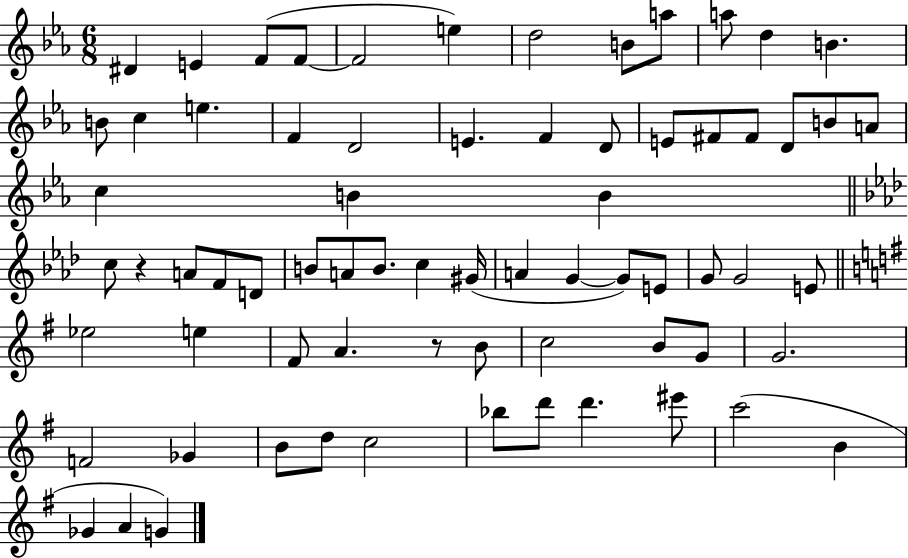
D#4/q E4/q F4/e F4/e F4/h E5/q D5/h B4/e A5/e A5/e D5/q B4/q. B4/e C5/q E5/q. F4/q D4/h E4/q. F4/q D4/e E4/e F#4/e F#4/e D4/e B4/e A4/e C5/q B4/q B4/q C5/e R/q A4/e F4/e D4/e B4/e A4/e B4/e. C5/q G#4/s A4/q G4/q G4/e E4/e G4/e G4/h E4/e Eb5/h E5/q F#4/e A4/q. R/e B4/e C5/h B4/e G4/e G4/h. F4/h Gb4/q B4/e D5/e C5/h Bb5/e D6/e D6/q. E#6/e C6/h B4/q Gb4/q A4/q G4/q